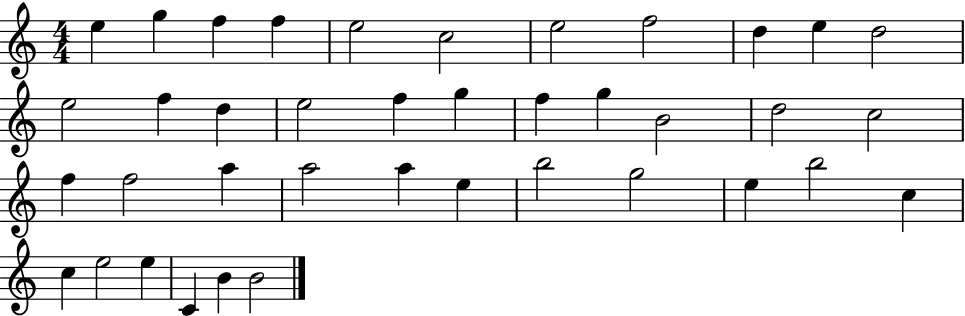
{
  \clef treble
  \numericTimeSignature
  \time 4/4
  \key c \major
  e''4 g''4 f''4 f''4 | e''2 c''2 | e''2 f''2 | d''4 e''4 d''2 | \break e''2 f''4 d''4 | e''2 f''4 g''4 | f''4 g''4 b'2 | d''2 c''2 | \break f''4 f''2 a''4 | a''2 a''4 e''4 | b''2 g''2 | e''4 b''2 c''4 | \break c''4 e''2 e''4 | c'4 b'4 b'2 | \bar "|."
}